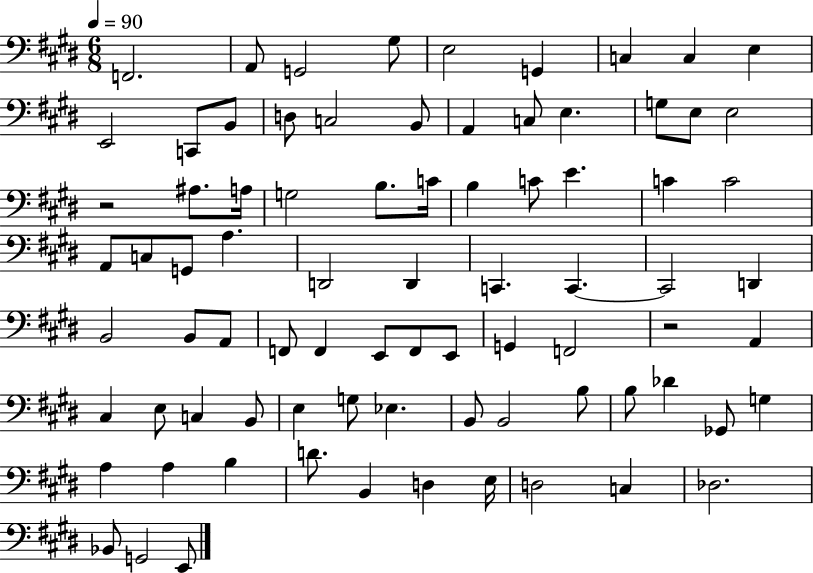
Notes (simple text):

F2/h. A2/e G2/h G#3/e E3/h G2/q C3/q C3/q E3/q E2/h C2/e B2/e D3/e C3/h B2/e A2/q C3/e E3/q. G3/e E3/e E3/h R/h A#3/e. A3/s G3/h B3/e. C4/s B3/q C4/e E4/q. C4/q C4/h A2/e C3/e G2/e A3/q. D2/h D2/q C2/q. C2/q. C2/h D2/q B2/h B2/e A2/e F2/e F2/q E2/e F2/e E2/e G2/q F2/h R/h A2/q C#3/q E3/e C3/q B2/e E3/q G3/e Eb3/q. B2/e B2/h B3/e B3/e Db4/q Gb2/e G3/q A3/q A3/q B3/q D4/e. B2/q D3/q E3/s D3/h C3/q Db3/h. Bb2/e G2/h E2/e